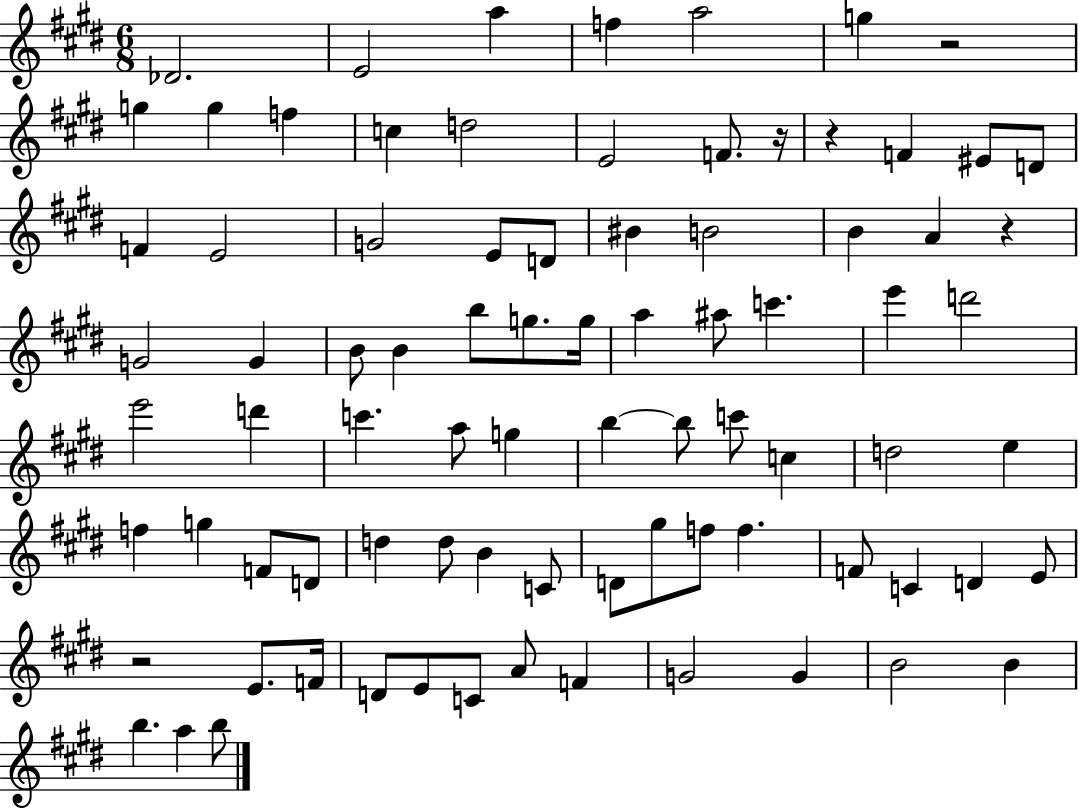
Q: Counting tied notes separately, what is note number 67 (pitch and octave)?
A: D4